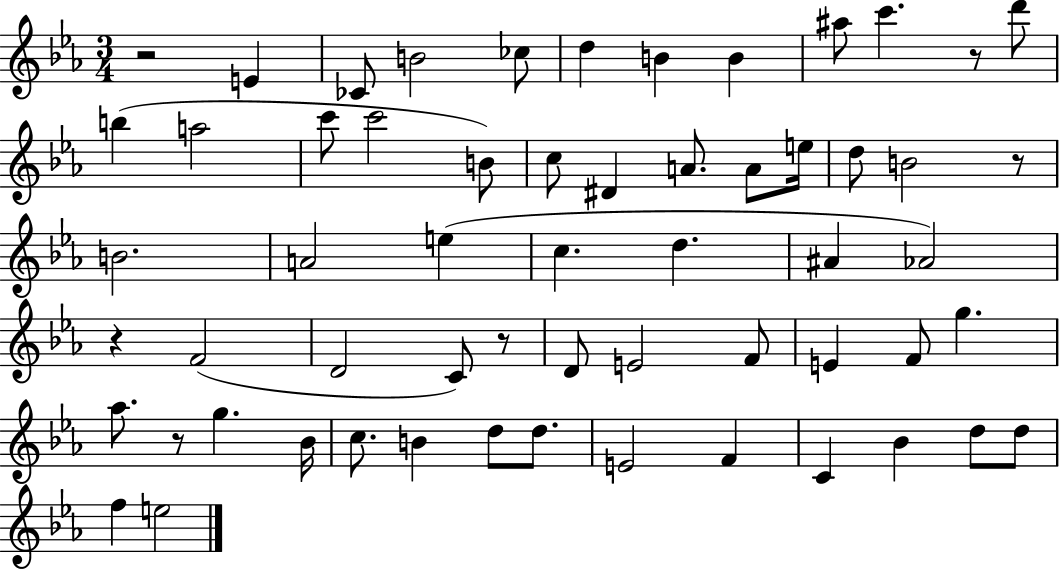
{
  \clef treble
  \numericTimeSignature
  \time 3/4
  \key ees \major
  r2 e'4 | ces'8 b'2 ces''8 | d''4 b'4 b'4 | ais''8 c'''4. r8 d'''8 | \break b''4( a''2 | c'''8 c'''2 b'8) | c''8 dis'4 a'8. a'8 e''16 | d''8 b'2 r8 | \break b'2. | a'2 e''4( | c''4. d''4. | ais'4 aes'2) | \break r4 f'2( | d'2 c'8) r8 | d'8 e'2 f'8 | e'4 f'8 g''4. | \break aes''8. r8 g''4. bes'16 | c''8. b'4 d''8 d''8. | e'2 f'4 | c'4 bes'4 d''8 d''8 | \break f''4 e''2 | \bar "|."
}